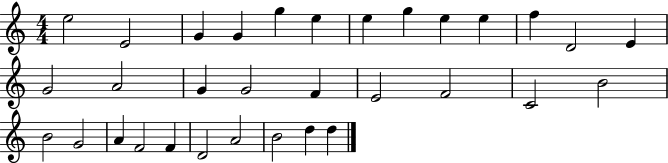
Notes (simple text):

E5/h E4/h G4/q G4/q G5/q E5/q E5/q G5/q E5/q E5/q F5/q D4/h E4/q G4/h A4/h G4/q G4/h F4/q E4/h F4/h C4/h B4/h B4/h G4/h A4/q F4/h F4/q D4/h A4/h B4/h D5/q D5/q